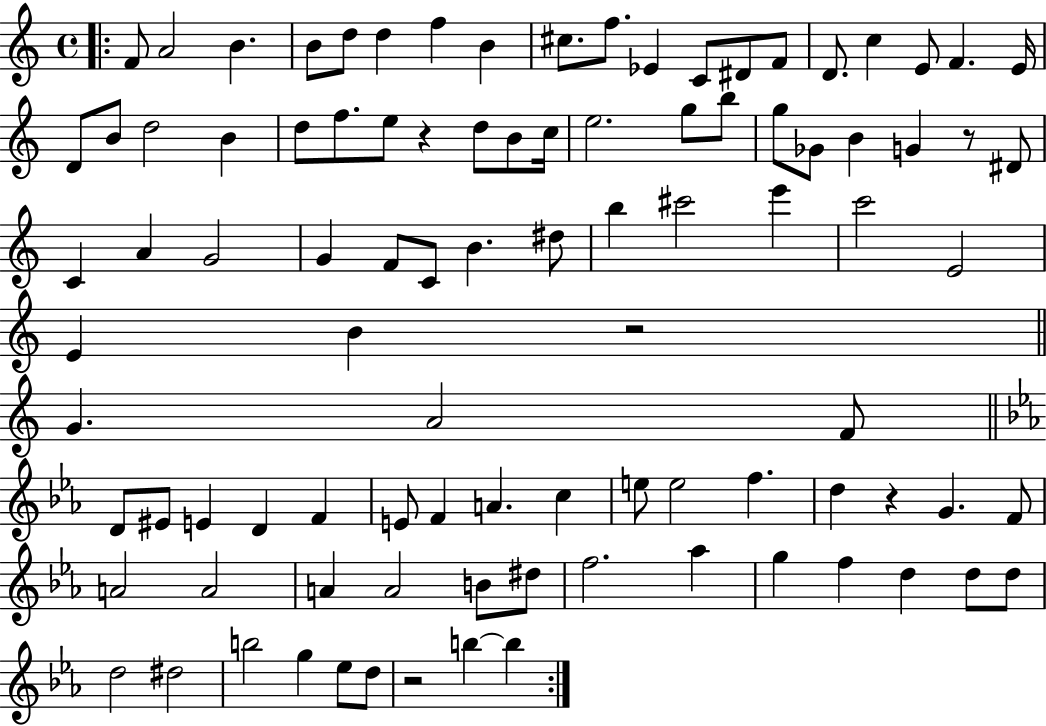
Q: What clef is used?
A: treble